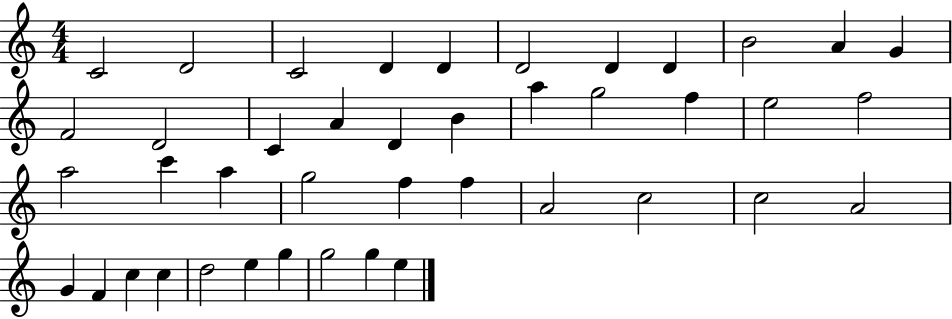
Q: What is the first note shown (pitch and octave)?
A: C4